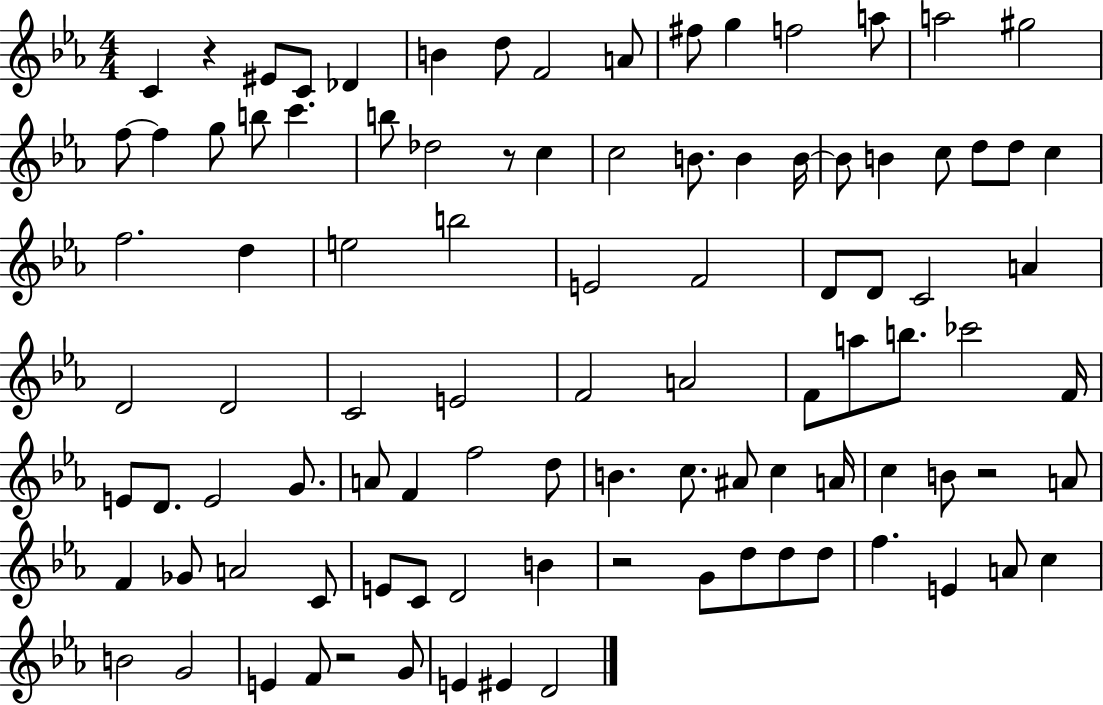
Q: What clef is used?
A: treble